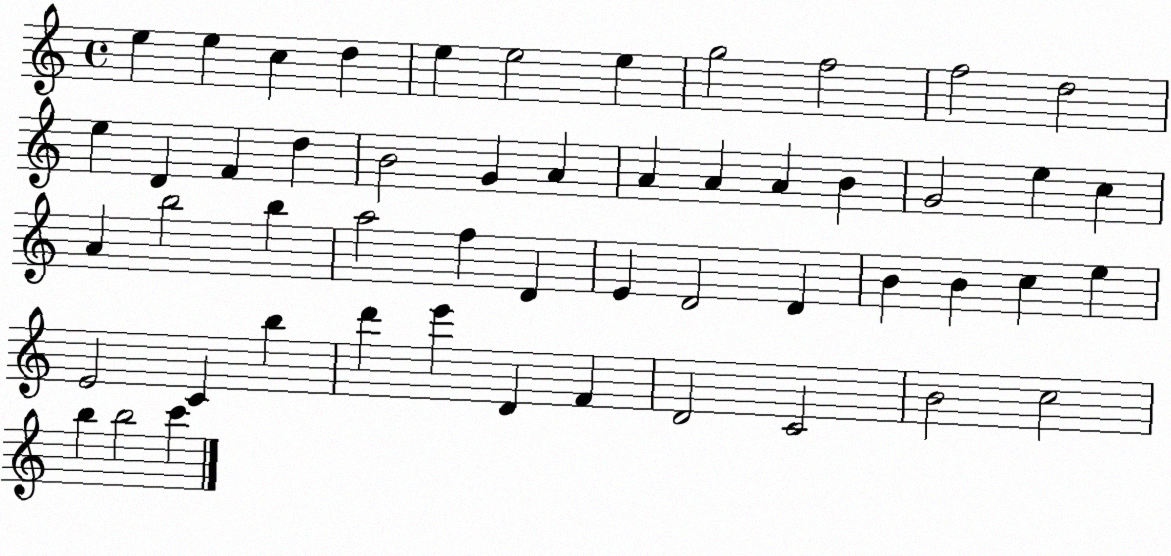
X:1
T:
M:C
L:1/8
K:C
e2 e2 c2 d2 | e2 e4 e2 | g4 f4 | f4 d4 |
e2 D2 F2 d2 | B4 G2 A2 | A2 A2 A2 B2 | G4 e2 c2 |
A2 b4 b2 | a4 f2 D2 | E2 D4 D2 | B2 B2 c2 e2 |
E4 C2 b2 | d'2 e'2 D2 F2 | D4 C4 | B4 c4 |
b2 b4 c'2 |]